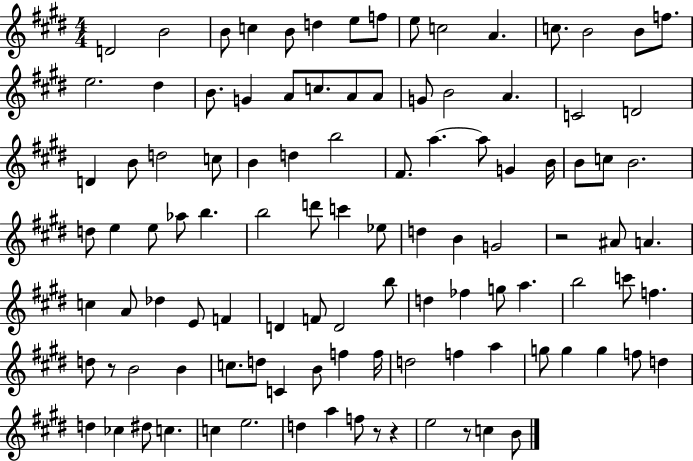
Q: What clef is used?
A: treble